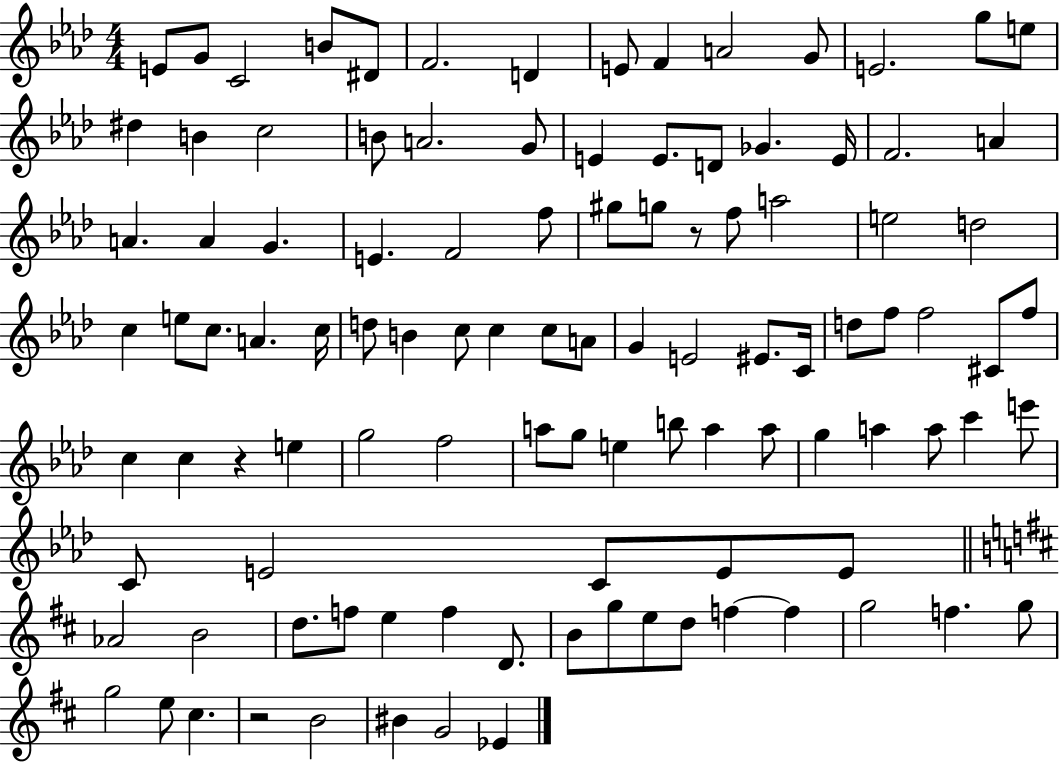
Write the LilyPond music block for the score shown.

{
  \clef treble
  \numericTimeSignature
  \time 4/4
  \key aes \major
  e'8 g'8 c'2 b'8 dis'8 | f'2. d'4 | e'8 f'4 a'2 g'8 | e'2. g''8 e''8 | \break dis''4 b'4 c''2 | b'8 a'2. g'8 | e'4 e'8. d'8 ges'4. e'16 | f'2. a'4 | \break a'4. a'4 g'4. | e'4. f'2 f''8 | gis''8 g''8 r8 f''8 a''2 | e''2 d''2 | \break c''4 e''8 c''8. a'4. c''16 | d''8 b'4 c''8 c''4 c''8 a'8 | g'4 e'2 eis'8. c'16 | d''8 f''8 f''2 cis'8 f''8 | \break c''4 c''4 r4 e''4 | g''2 f''2 | a''8 g''8 e''4 b''8 a''4 a''8 | g''4 a''4 a''8 c'''4 e'''8 | \break c'8 e'2 c'8 e'8 e'8 | \bar "||" \break \key d \major aes'2 b'2 | d''8. f''8 e''4 f''4 d'8. | b'8 g''8 e''8 d''8 f''4~ f''4 | g''2 f''4. g''8 | \break g''2 e''8 cis''4. | r2 b'2 | bis'4 g'2 ees'4 | \bar "|."
}